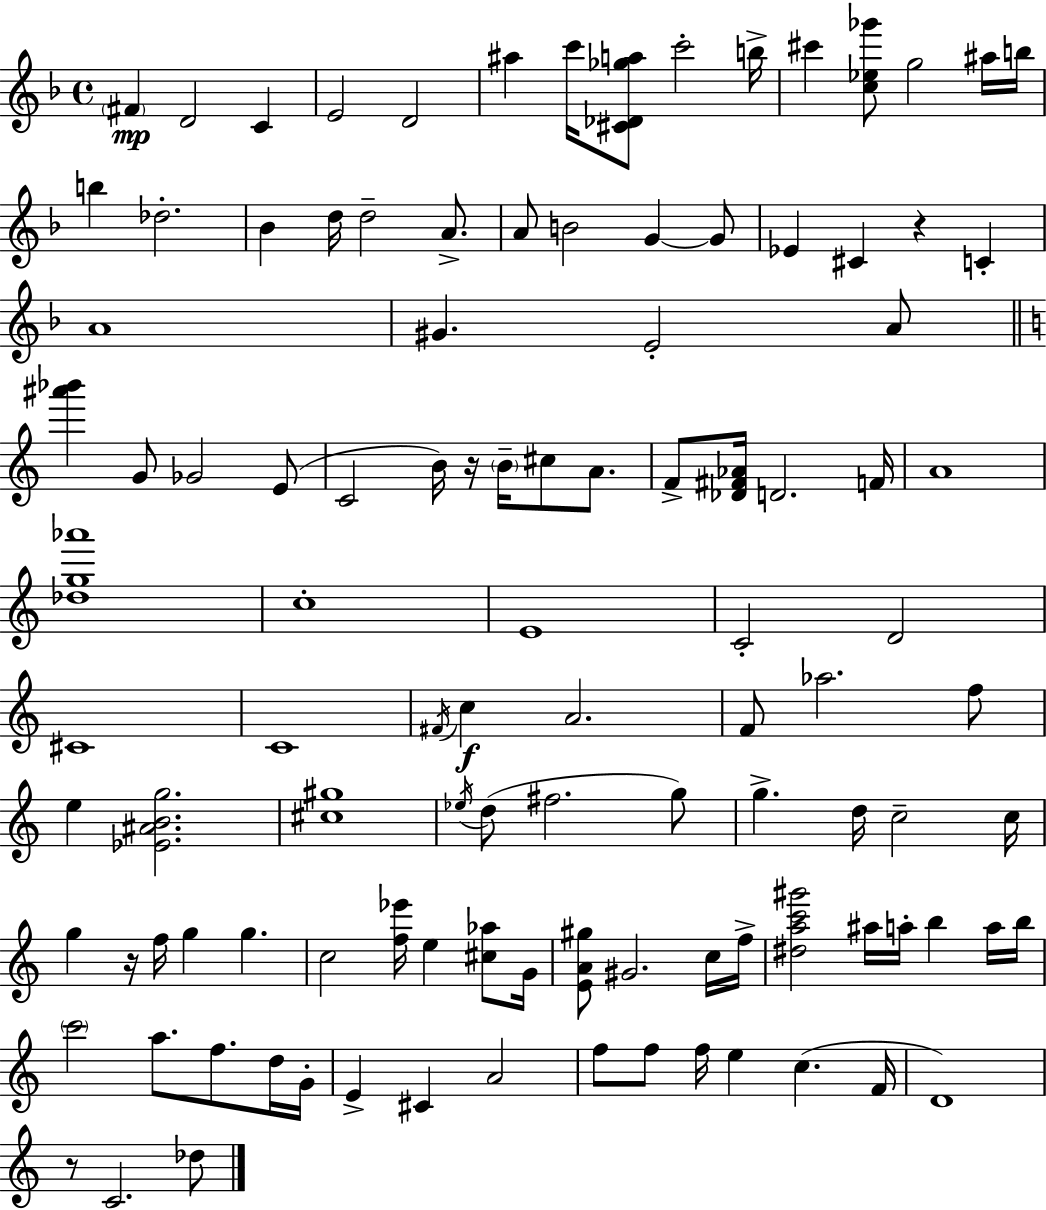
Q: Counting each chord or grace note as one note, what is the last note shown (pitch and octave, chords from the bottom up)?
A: Db5